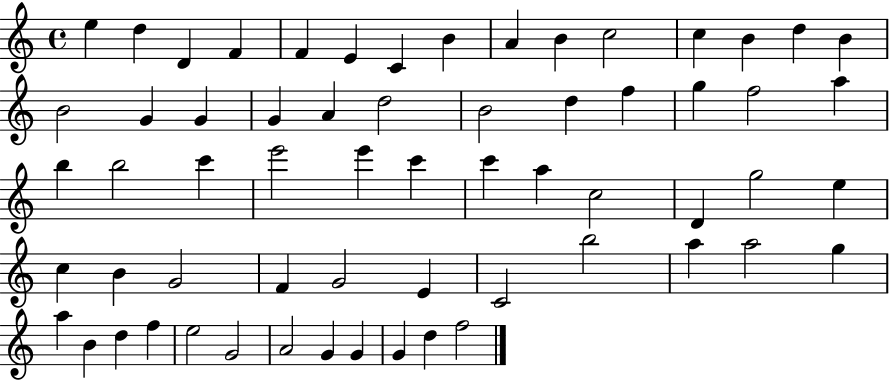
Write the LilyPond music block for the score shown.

{
  \clef treble
  \time 4/4
  \defaultTimeSignature
  \key c \major
  e''4 d''4 d'4 f'4 | f'4 e'4 c'4 b'4 | a'4 b'4 c''2 | c''4 b'4 d''4 b'4 | \break b'2 g'4 g'4 | g'4 a'4 d''2 | b'2 d''4 f''4 | g''4 f''2 a''4 | \break b''4 b''2 c'''4 | e'''2 e'''4 c'''4 | c'''4 a''4 c''2 | d'4 g''2 e''4 | \break c''4 b'4 g'2 | f'4 g'2 e'4 | c'2 b''2 | a''4 a''2 g''4 | \break a''4 b'4 d''4 f''4 | e''2 g'2 | a'2 g'4 g'4 | g'4 d''4 f''2 | \break \bar "|."
}